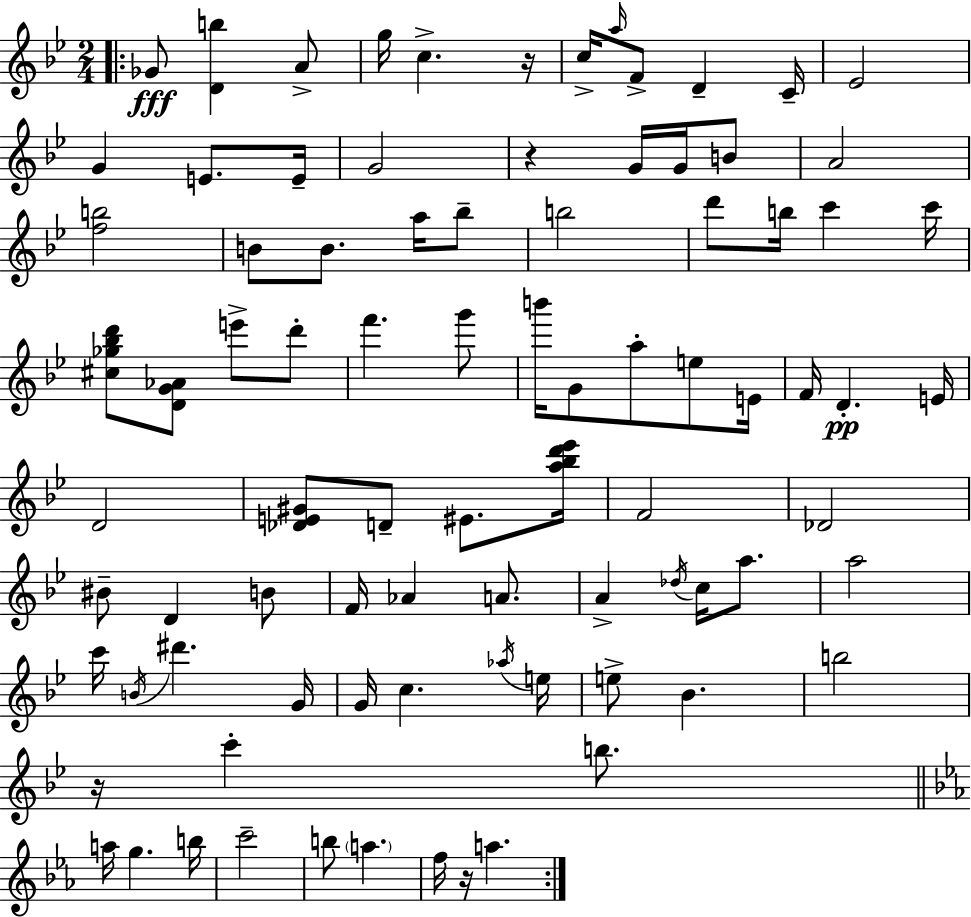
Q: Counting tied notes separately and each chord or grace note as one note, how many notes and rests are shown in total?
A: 86